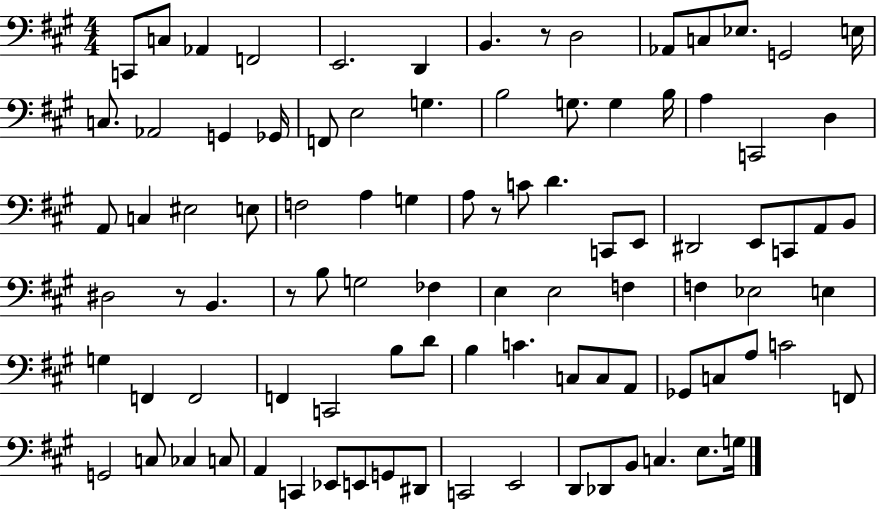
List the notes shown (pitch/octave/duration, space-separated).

C2/e C3/e Ab2/q F2/h E2/h. D2/q B2/q. R/e D3/h Ab2/e C3/e Eb3/e. G2/h E3/s C3/e. Ab2/h G2/q Gb2/s F2/e E3/h G3/q. B3/h G3/e. G3/q B3/s A3/q C2/h D3/q A2/e C3/q E#3/h E3/e F3/h A3/q G3/q A3/e R/e C4/e D4/q. C2/e E2/e D#2/h E2/e C2/e A2/e B2/e D#3/h R/e B2/q. R/e B3/e G3/h Fb3/q E3/q E3/h F3/q F3/q Eb3/h E3/q G3/q F2/q F2/h F2/q C2/h B3/e D4/e B3/q C4/q. C3/e C3/e A2/e Gb2/e C3/e A3/e C4/h F2/e G2/h C3/e Cb3/q C3/e A2/q C2/q Eb2/e E2/e G2/e D#2/e C2/h E2/h D2/e Db2/e B2/e C3/q. E3/e. G3/s